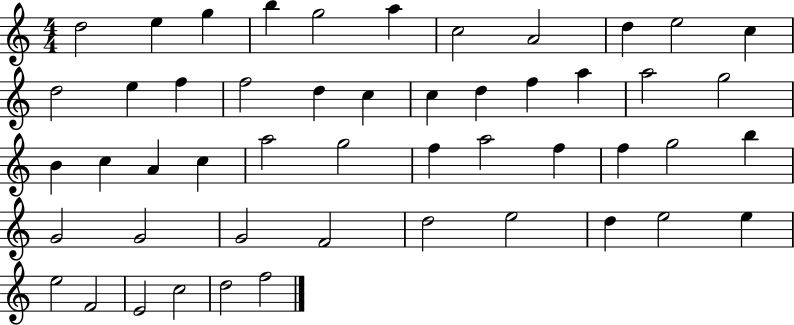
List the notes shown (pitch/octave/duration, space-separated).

D5/h E5/q G5/q B5/q G5/h A5/q C5/h A4/h D5/q E5/h C5/q D5/h E5/q F5/q F5/h D5/q C5/q C5/q D5/q F5/q A5/q A5/h G5/h B4/q C5/q A4/q C5/q A5/h G5/h F5/q A5/h F5/q F5/q G5/h B5/q G4/h G4/h G4/h F4/h D5/h E5/h D5/q E5/h E5/q E5/h F4/h E4/h C5/h D5/h F5/h